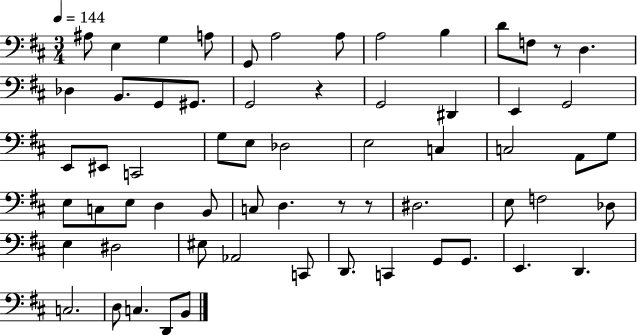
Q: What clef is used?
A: bass